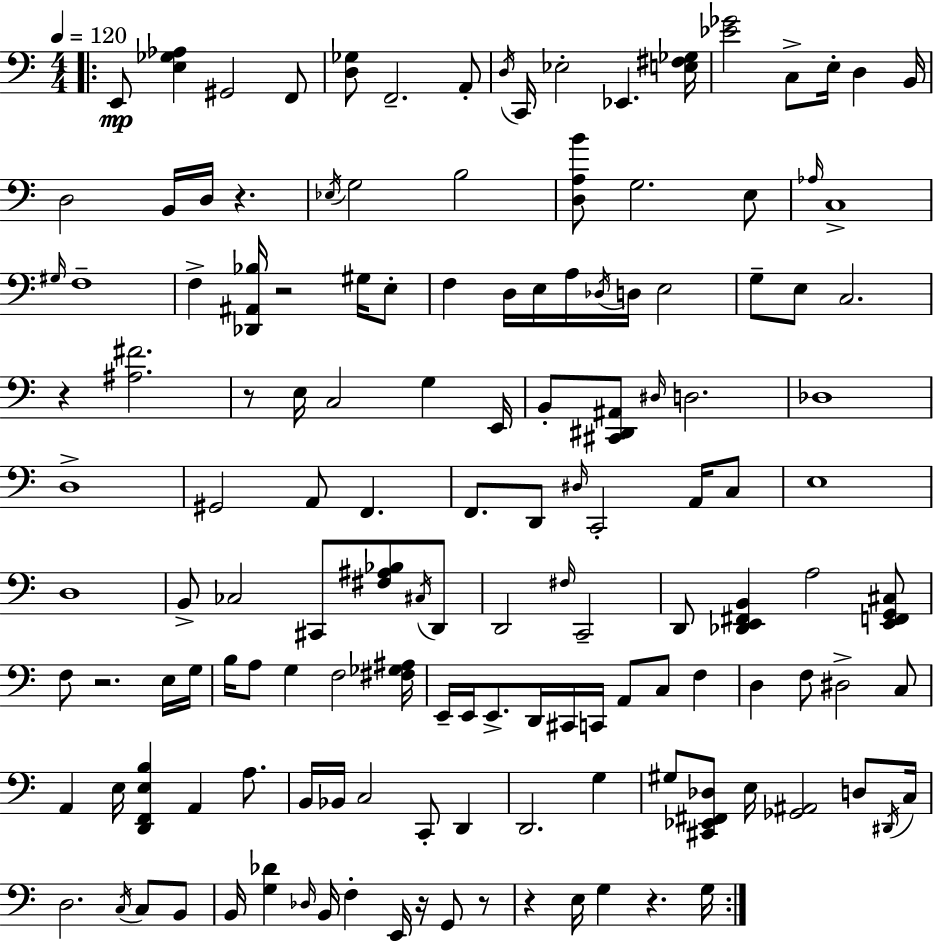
{
  \clef bass
  \numericTimeSignature
  \time 4/4
  \key a \minor
  \tempo 4 = 120
  \repeat volta 2 { \bar ".|:" e,8\mp <e ges aes>4 gis,2 f,8 | <d ges>8 f,2.-- a,8-. | \acciaccatura { d16 } c,16 ees2-. ees,4. <e fis ges>16 | <ees' ges'>2 c8-> e16-. d4 b,16 | \break d2 b,16 d16 r4. | \acciaccatura { ees16 } g2 b2 | <d a b'>8 g2. e8 | \grace { aes16 } c1-> | \break \grace { gis16 } f1-- | f4-> <des, ais, bes>16 r2 gis16 e8-. | f4 d16 e16 a16 \acciaccatura { des16 } d16 e2 | g8-- e8 c2. | \break r4 <ais fis'>2. | r8 e16 c2 g4 e,16 | b,8-. <cis, dis, ais,>8 \grace { dis16 } d2. | des1 | \break d1-> | gis,2 a,8 f,4. | f,8. d,8 \grace { dis16 } c,2-. a,16 c8 | e1 | \break d1 | b,8-> ces2 cis,8 <fis ais bes>8 \acciaccatura { cis16 } d,8 | d,2 \grace { fis16 } c,2-- | d,8 <des, e, fis, b,>4 a2 <e, f, g, cis>8 | \break f8 r2. e16 g16 | b16 a8 g4 f2 <fis ges ais>16 | e,16-- e,16 e,8.-> d,16 cis,16 c,16 a,8 c8 f4 | d4 f8 dis2-> c8 | \break a,4 e16 <d, f, e b>4 a,4 a8. | b,16 bes,16 c2 c,8-. d,4 | d,2. g4 | gis8 <cis, ees, fis, des>8 e16 <ges, ais,>2 d8 \acciaccatura { dis,16 } c16 | \break d2. \acciaccatura { c16 } c8 b,8 | b,16 <g des'>4 \grace { des16 } b,16 f4-. e,16 r16 g,8 r8 | r4 e16 g4 r4. g16 | }
}